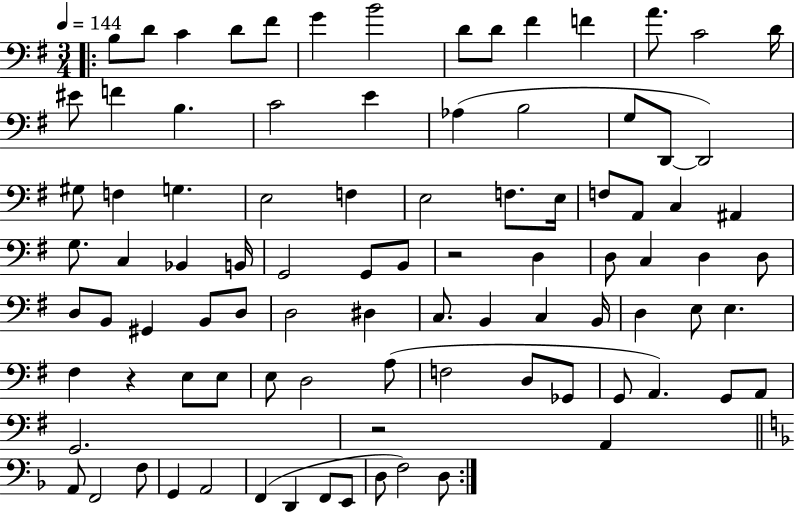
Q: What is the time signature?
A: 3/4